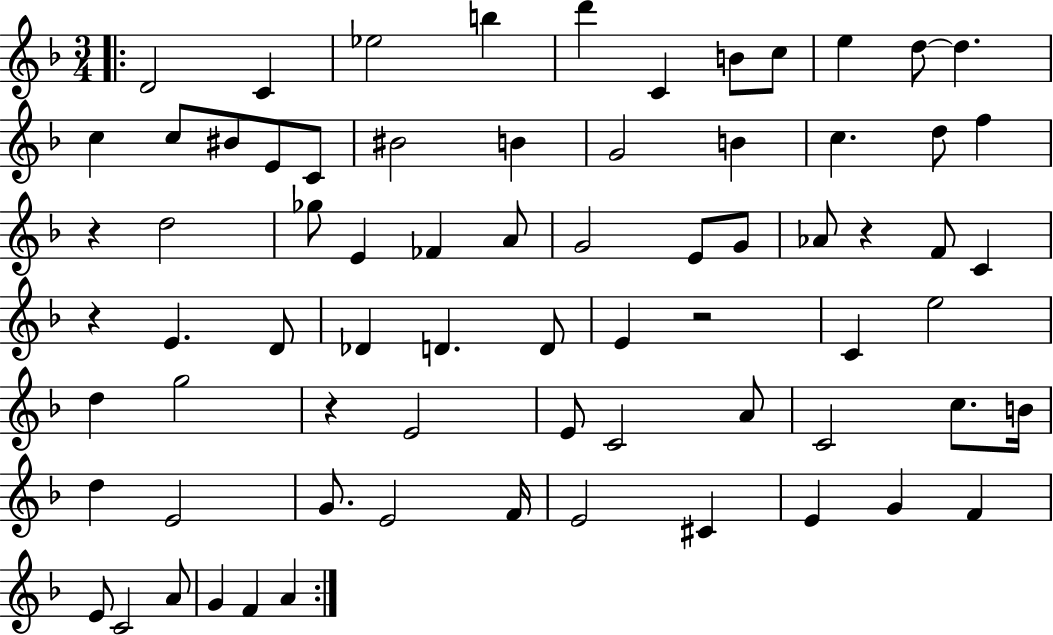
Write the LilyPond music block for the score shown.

{
  \clef treble
  \numericTimeSignature
  \time 3/4
  \key f \major
  \repeat volta 2 { \bar ".|:" d'2 c'4 | ees''2 b''4 | d'''4 c'4 b'8 c''8 | e''4 d''8~ d''4. | \break c''4 c''8 bis'8 e'8 c'8 | bis'2 b'4 | g'2 b'4 | c''4. d''8 f''4 | \break r4 d''2 | ges''8 e'4 fes'4 a'8 | g'2 e'8 g'8 | aes'8 r4 f'8 c'4 | \break r4 e'4. d'8 | des'4 d'4. d'8 | e'4 r2 | c'4 e''2 | \break d''4 g''2 | r4 e'2 | e'8 c'2 a'8 | c'2 c''8. b'16 | \break d''4 e'2 | g'8. e'2 f'16 | e'2 cis'4 | e'4 g'4 f'4 | \break e'8 c'2 a'8 | g'4 f'4 a'4 | }
}